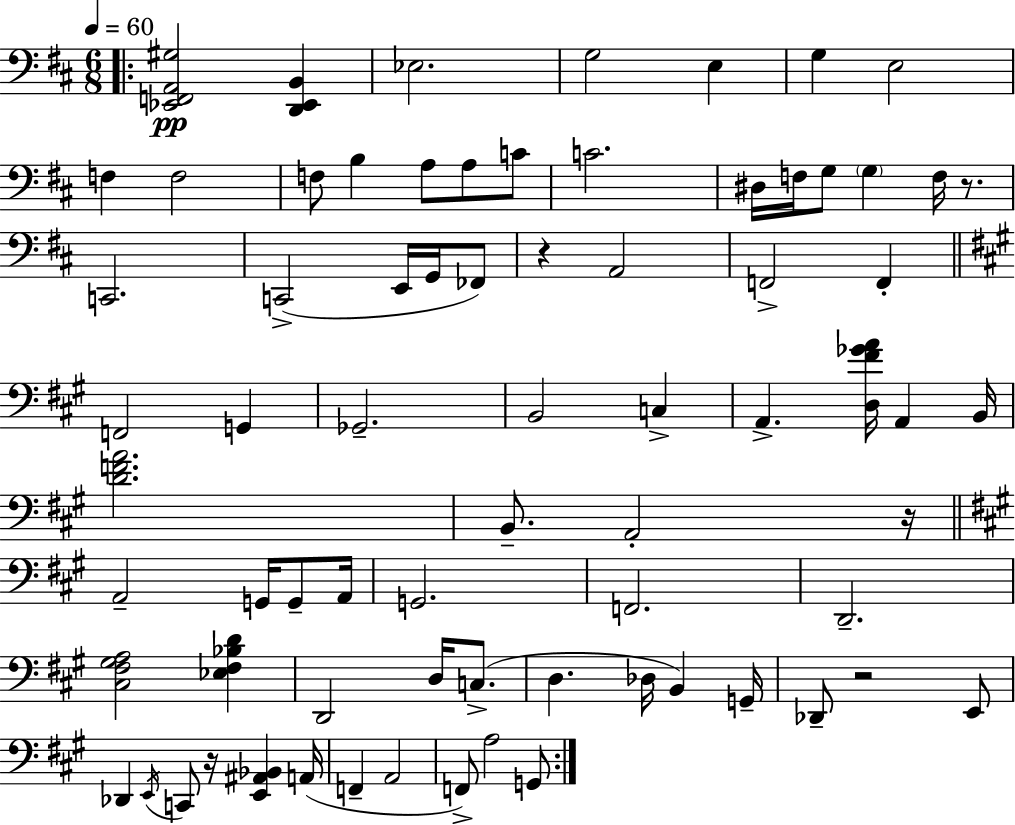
X:1
T:
M:6/8
L:1/8
Q:1/4=60
K:D clef=bass
|: !pp![_E,,=F,,A,,^G,]4 [D,,_E,,B,,]2 | _E,6 | G,4 E,2 | G,2 E,4 |
=F,2 =F,4 | =F, B,2 A, A, =C | =C6 | ^D,/2 =F,/2 G, G,2 =F,/2 z3/2 |
=C,,6 | (!accent!=C,,4 E,,/2 G,,/2 _F,,) | z2 A,,4 | !accent!=F,,4 .=F,,2 ||
K:A clef=bass
=F,,4 =G,,2 | !tenuto!_G,,6 | B,,4 !accent!=C,2 | !accent!A,,3 [D,F_GA]/2 A,,2 B,,/2 |
[D=FA]6 | !tenuto!B,,3/2 .A,,4 z/2 ||
K:A clef=bass
!tenuto!A,,4 =G,,/2 !tenuto!=G,, A,,/2 | =G,,6 | =F,,6 | !tenuto!D,,6 |
[C,F,G,A,]4 [_E,F,_B,D]2 | D,,4 D,/2 (!accent!=C,3/2 | D,3 _D,/2 B,,2) !tenuto!=G,,/2 | !tenuto!_D,, z4 E,, |
_D,,2 {/E,,/2} =C,, z/2 [E,,^A,,_B,,]2 (=A,,/2 | !tenuto!=F,,2 A,,4 | !accent!=F,,) A,4 =G,, :|